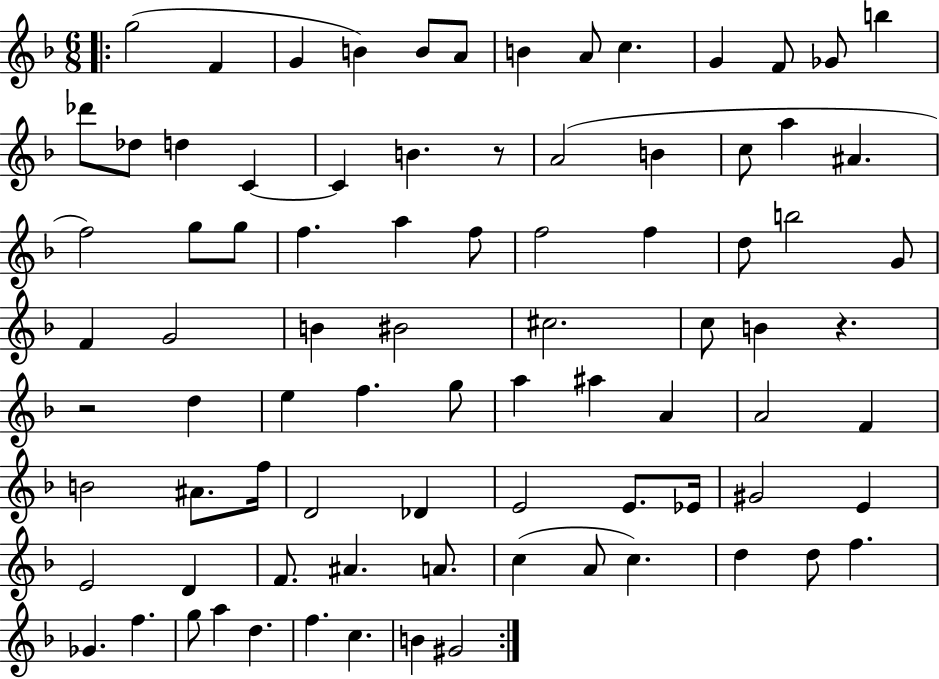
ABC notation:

X:1
T:
M:6/8
L:1/8
K:F
|: (g4 F2 | G2 =B2) =B A | =B2 A c3 | G2 F _G =b2 |
_d' _d =d2 C2- | C2 =B3 z | (A4 =B2 | c a2 ^A3 |
f4) g g | f3 a2 f | f4 f2 | d =b4 G |
F2 G4 | =B2 ^B4 | ^c6 | c =B2 z3 |
z4 d2 | e2 f3 g | a2 ^a2 =A2 | A4 F2 |
=B4 ^A3/2 f/2 | D4 _D2 | E4 E3/2 _E/2 | ^G4 E2 |
E4 D2 | F3/2 ^A3 =A3/2 | (c2 A c3) | d2 d f3 |
_G3 f3 | g a2 d3 | f3 c3 | =B2 ^G4 :|